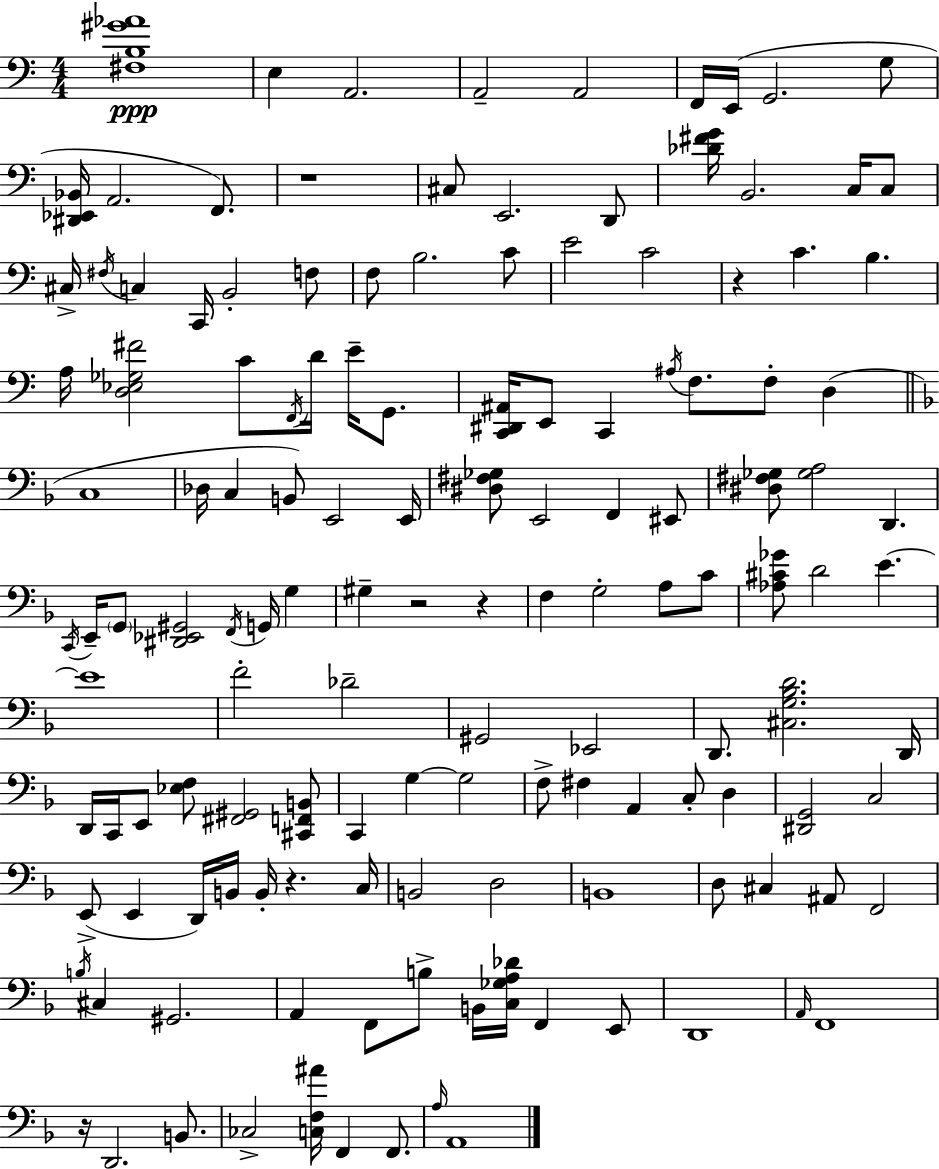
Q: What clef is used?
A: bass